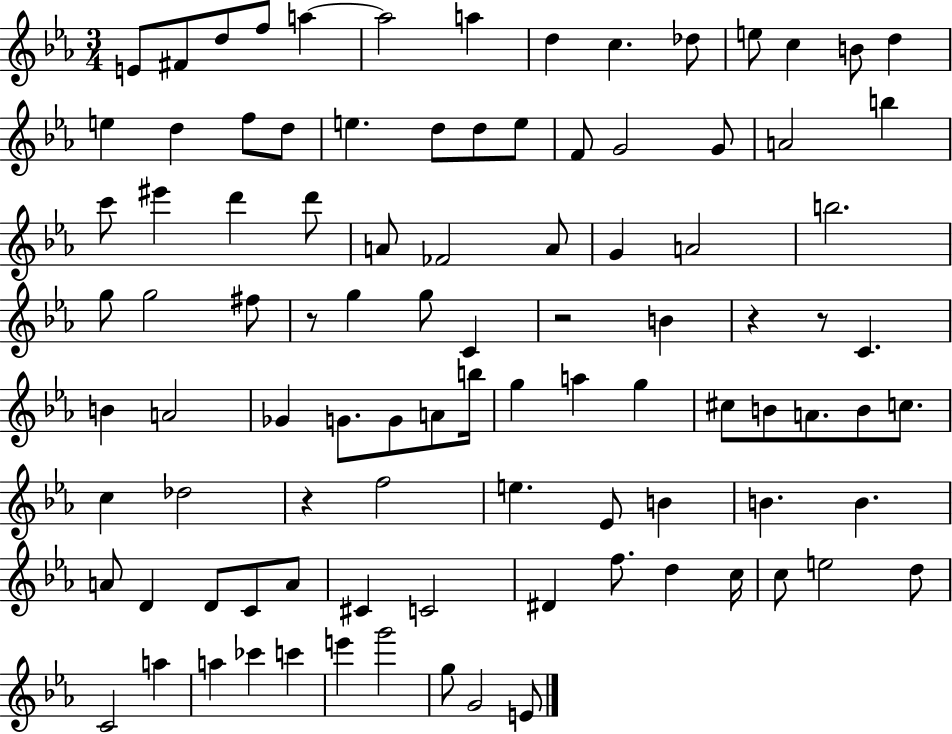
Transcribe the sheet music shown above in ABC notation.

X:1
T:
M:3/4
L:1/8
K:Eb
=E ^F d =f =a2- | =a4 =a2 | d2 c3 _d | =e c2 =B d2 |
=e2 d2 f d | =e3 d d =e | F G4 G | =A4 =b2 |
c' ^e'2 d'2 d' | =A _F4 =A | G2 =A4 | =b6 |
g g4 ^f | z g2 g C2 | z4 =B2 | z2 z C3 |
=B2 =A4 | _G2 =G3/2 =G =A =b/2 | g2 =a2 g2 | ^c =B =A3/2 =B =c3/2 |
c2 _d4 | z2 f4 | =e3 _E =B2 | =B3 =B3 |
=A D2 D C =A | ^C2 =C4 | ^D2 f3/2 =d2 c/2 | c =e4 d |
C4 =a2 | =a2 _c'2 =c'2 | =e'2 g'4 | g G4 =E |]